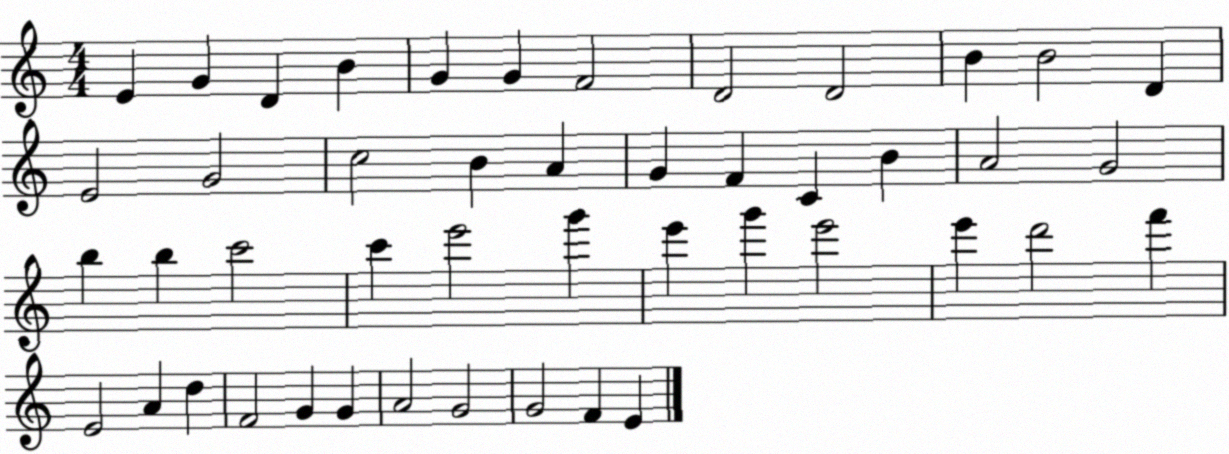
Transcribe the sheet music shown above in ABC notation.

X:1
T:
M:4/4
L:1/8
K:C
E2 G2 D2 B2 | G2 G2 F4 | D4 D4 | B2 B4 D2 |
E4 G4 | c4 B2 A2 | G2 F2 C2 B2 | A4 G4 |
b2 b2 c'4 | c'2 e'4 g'2 | e'2 g'2 e'4 | e'2 d'4 f'2 |
E4 A2 d2 | F4 G2 G2 | A4 G4 | G4 F2 E2 |]